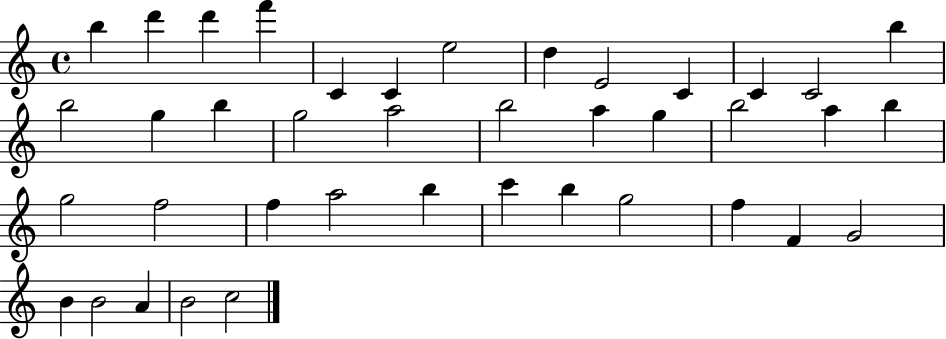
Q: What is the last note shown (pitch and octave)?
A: C5